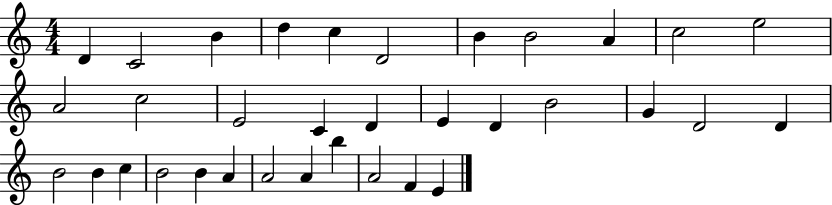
{
  \clef treble
  \numericTimeSignature
  \time 4/4
  \key c \major
  d'4 c'2 b'4 | d''4 c''4 d'2 | b'4 b'2 a'4 | c''2 e''2 | \break a'2 c''2 | e'2 c'4 d'4 | e'4 d'4 b'2 | g'4 d'2 d'4 | \break b'2 b'4 c''4 | b'2 b'4 a'4 | a'2 a'4 b''4 | a'2 f'4 e'4 | \break \bar "|."
}